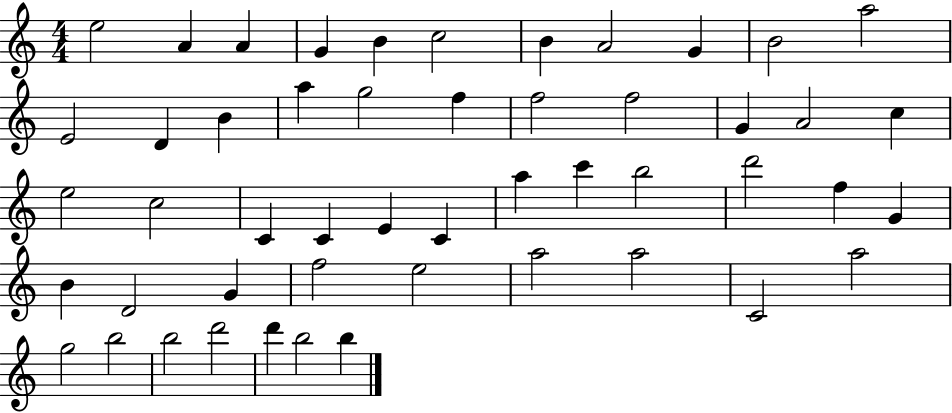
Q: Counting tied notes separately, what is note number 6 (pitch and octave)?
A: C5